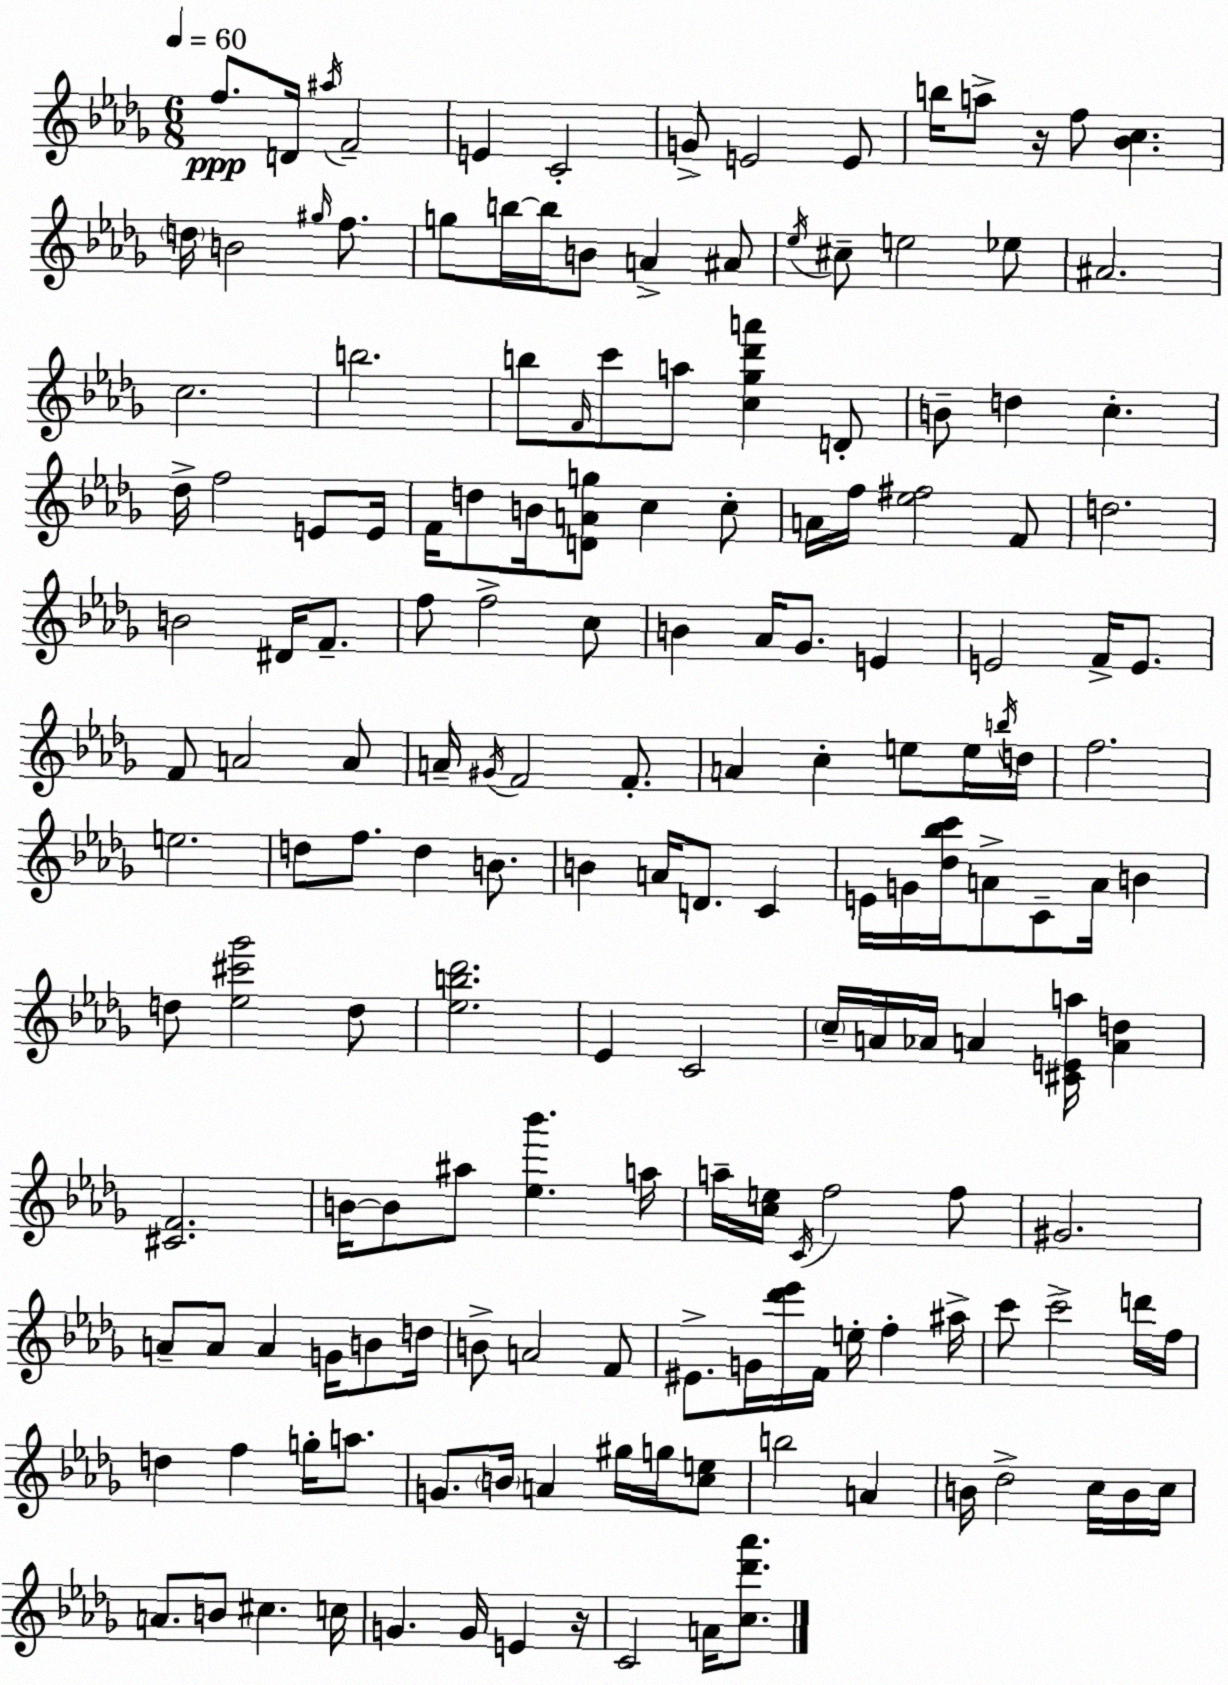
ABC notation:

X:1
T:
M:6/8
L:1/8
Q:1/4=60
K:Bbm
!ppp!f3/2 =D/2 {/^a/2} !tenuto!F4 | =E2 .C4 | !accent!=G =E4 =E | =b/2 !accent!=a z/2 f [_Bc]3 |
=d/2 =B4 {^g/2} f3/2 | =g =b/2- =b/2 =B !accent!=A2 ^A | {/e/2} !tenuto!^c =e4 _e | ^A6 |
c6 | =b6 | =b {F/2} c' =a [cgd'=a']2 .=D | !tenuto!=B =d2 .c3 |
!accent!d/2 f4 =E =E/2 | F/2 =d =B/2 [=D=A=g] c2 .c | =A/2 f/2 [e^f]4 =F | =d6 |
=B4 ^D/2 !tenuto!F3/2 | f !accent!f4 c | =B2 A/2 G3/2 =E2 | =E4 !accent!F/2 =E3/2 |
F =A4 =A | !tenuto!=A/2 {/^G/2} F4 .F3/2 | =A2 .c2 =e =e/2 {/=b/2} =d/2 | f6 |
=e6 | =d f3/2 =d2 =B3/2 | =B2 =A/2 =D3/2 C2 | =E/2 =G/2 [dbc']/2 !accent!=A !tenuto!C =A/2 =B2 |
=d [e^c'g']4 =d | [e=bd']6 | E2 C4 | !tenuto!c/2 =A/2 _A/2 =A2 [^C=E=a]/2 [=A=d]2 |
[^CF]6 | =B/2- =B ^a [e_b']3 =a/2 | !tenuto!=a/2 [c=e]/2 {/C/2} f4 f | ^G6 |
!tenuto!=A =A =A2 =G/2 =B =d/2 | !accent!=B =A4 F | !accent!^E3/2 =G/2 [d'_e']/2 F/2 .=e/2 .f2 !accent!^a/2 | c' !accent!c'4 =d'/2 f/2 |
=d2 f2 .=g/2 =a3/2 | =G3/2 =B/2 =A2 ^g/2 =g/2 [c=e] | =b4 =A2 | =B/2 !accent!d4 c/2 =B/2 c/2 |
=A3/2 =B ^c3 =c/2 | =G3 =G/2 =E2 z/2 | C4 =A/2 [cd'_a']3/2 |]